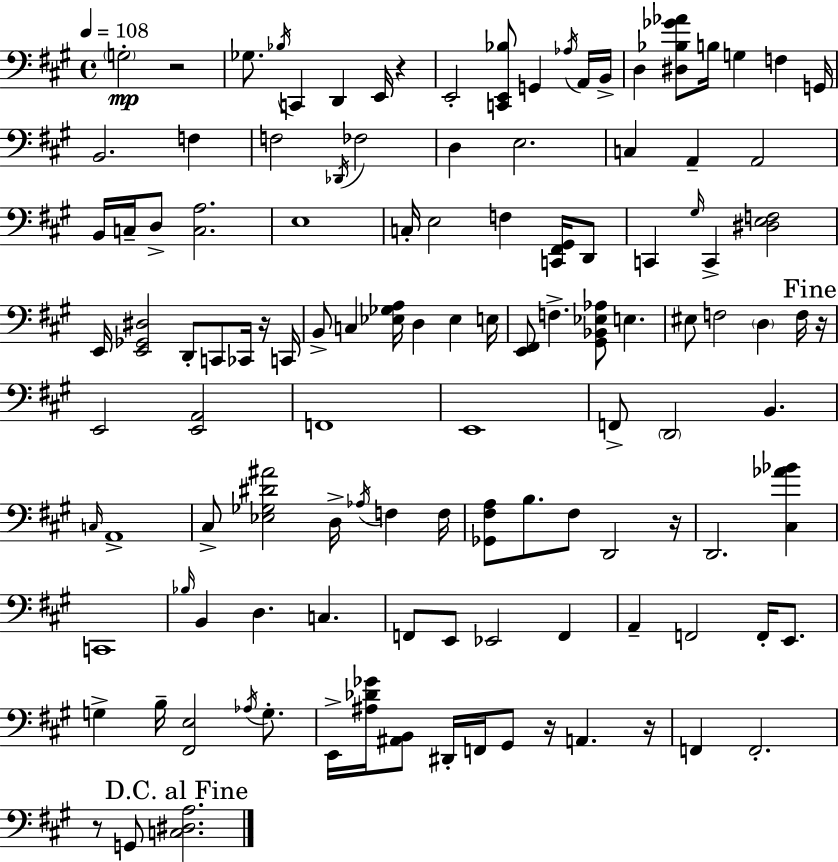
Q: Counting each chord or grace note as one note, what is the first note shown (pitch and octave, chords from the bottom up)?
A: G3